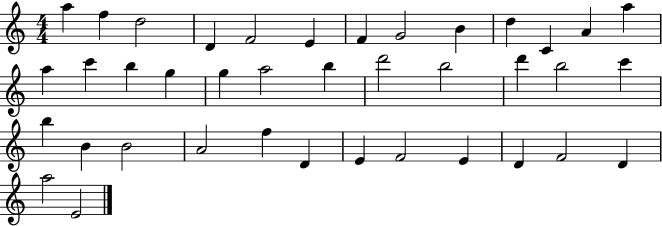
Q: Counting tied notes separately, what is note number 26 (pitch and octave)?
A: B5